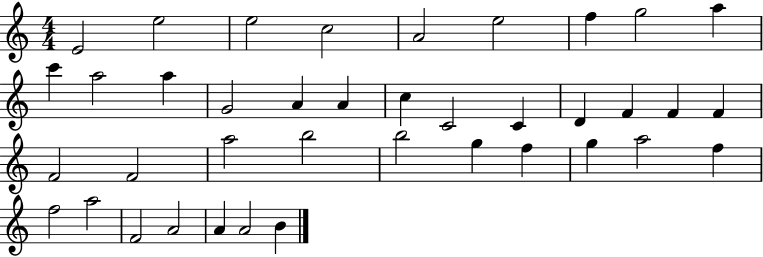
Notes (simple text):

E4/h E5/h E5/h C5/h A4/h E5/h F5/q G5/h A5/q C6/q A5/h A5/q G4/h A4/q A4/q C5/q C4/h C4/q D4/q F4/q F4/q F4/q F4/h F4/h A5/h B5/h B5/h G5/q F5/q G5/q A5/h F5/q F5/h A5/h F4/h A4/h A4/q A4/h B4/q